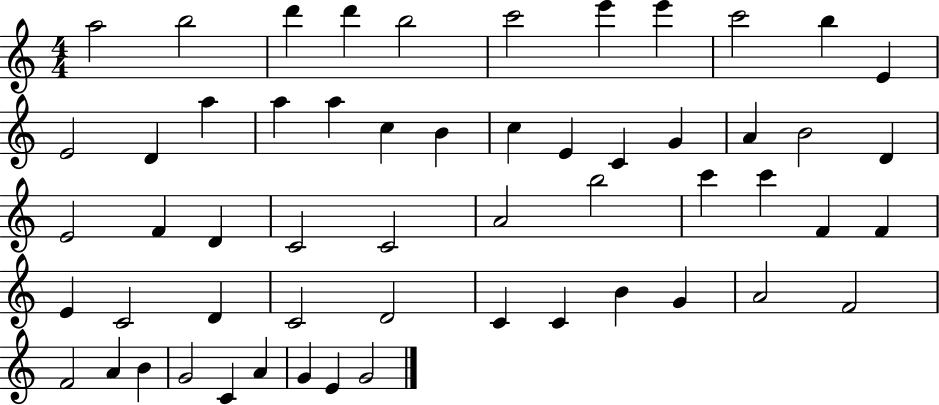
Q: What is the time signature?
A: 4/4